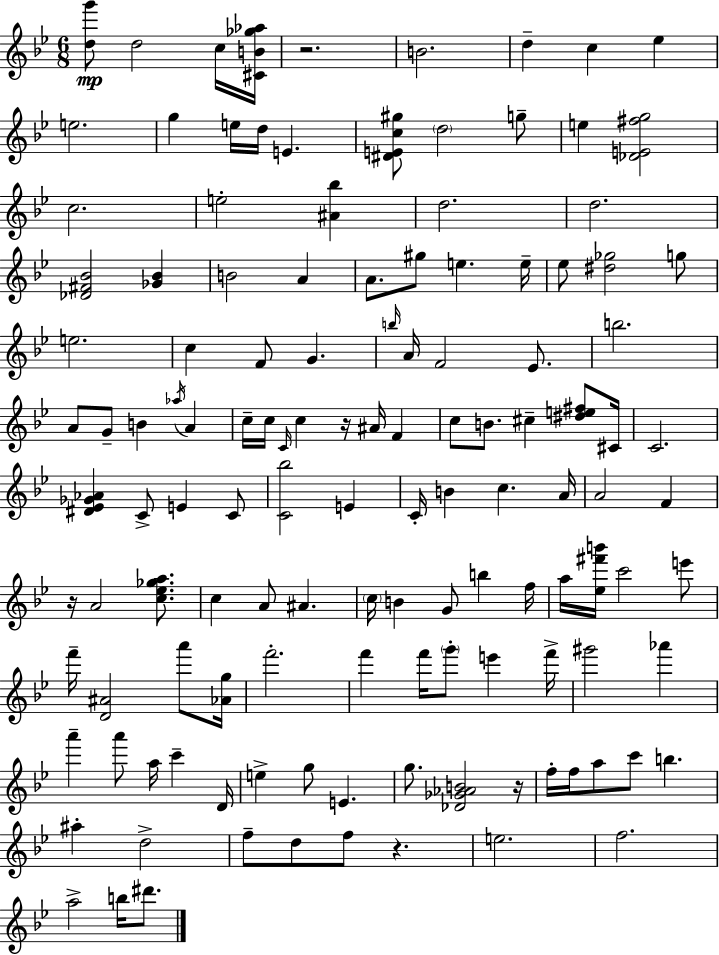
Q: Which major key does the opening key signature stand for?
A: Bb major